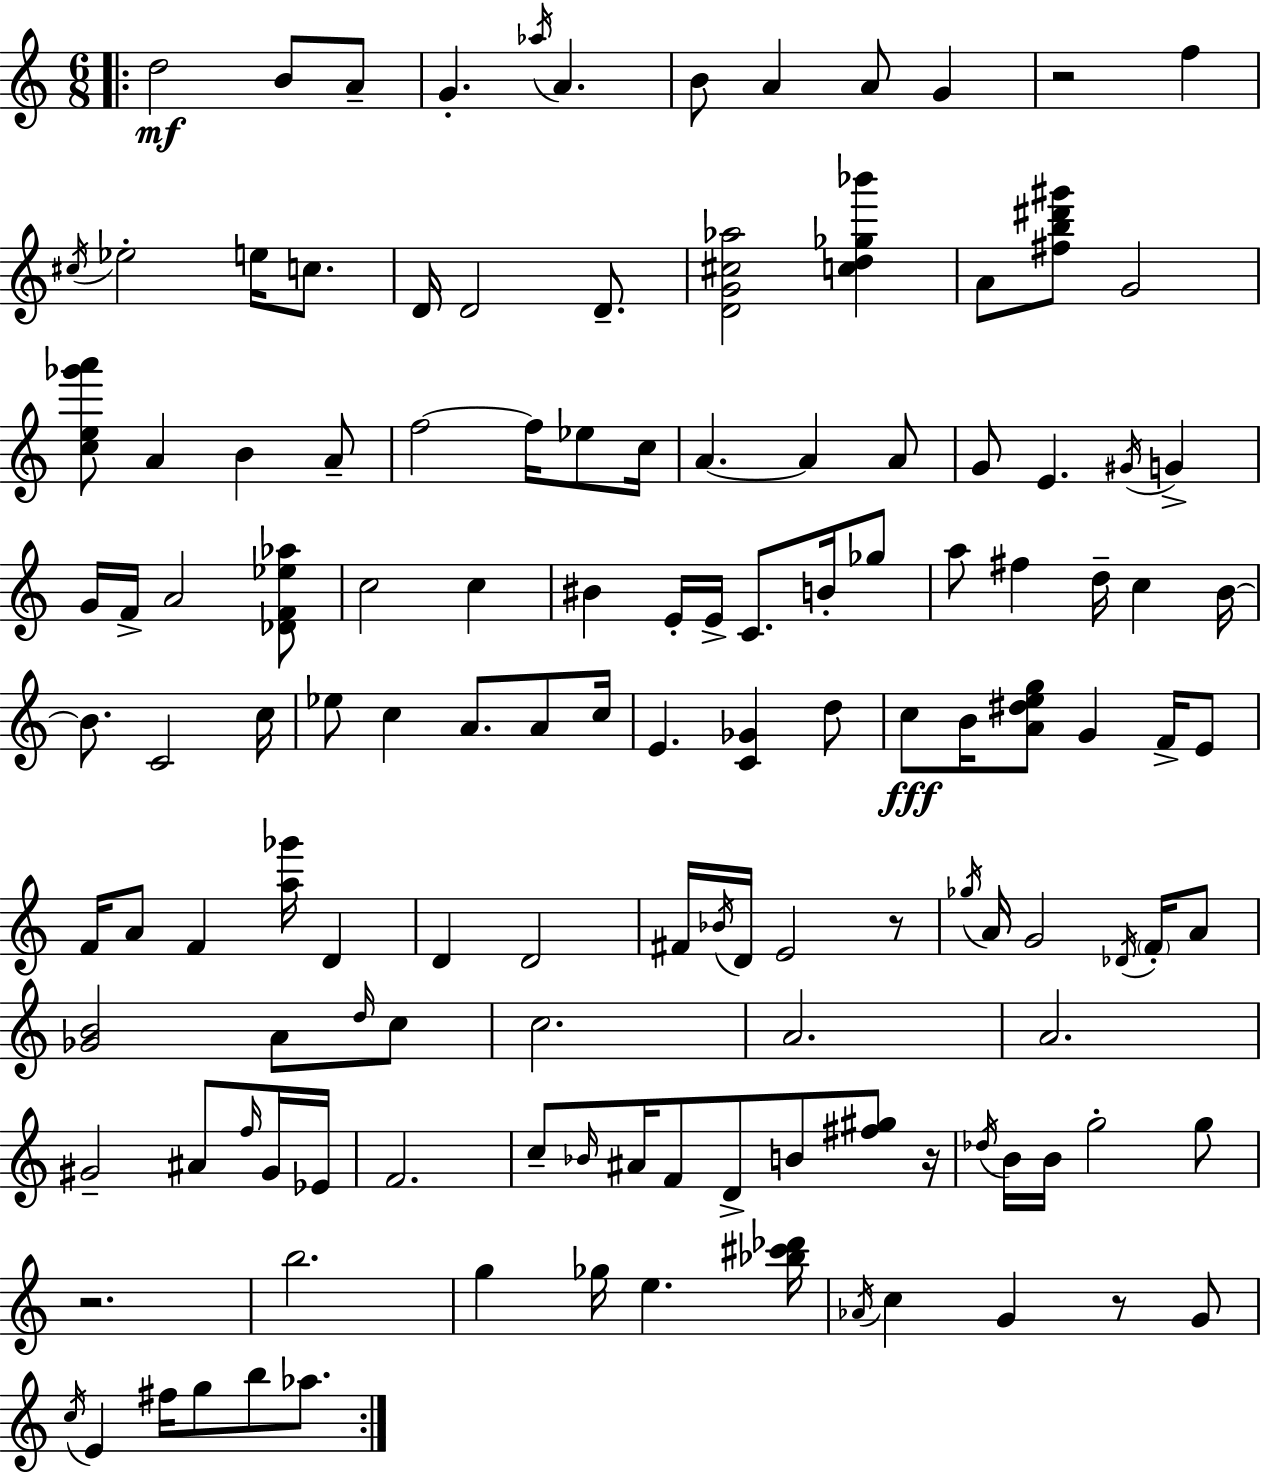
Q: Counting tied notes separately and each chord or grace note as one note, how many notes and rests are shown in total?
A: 134